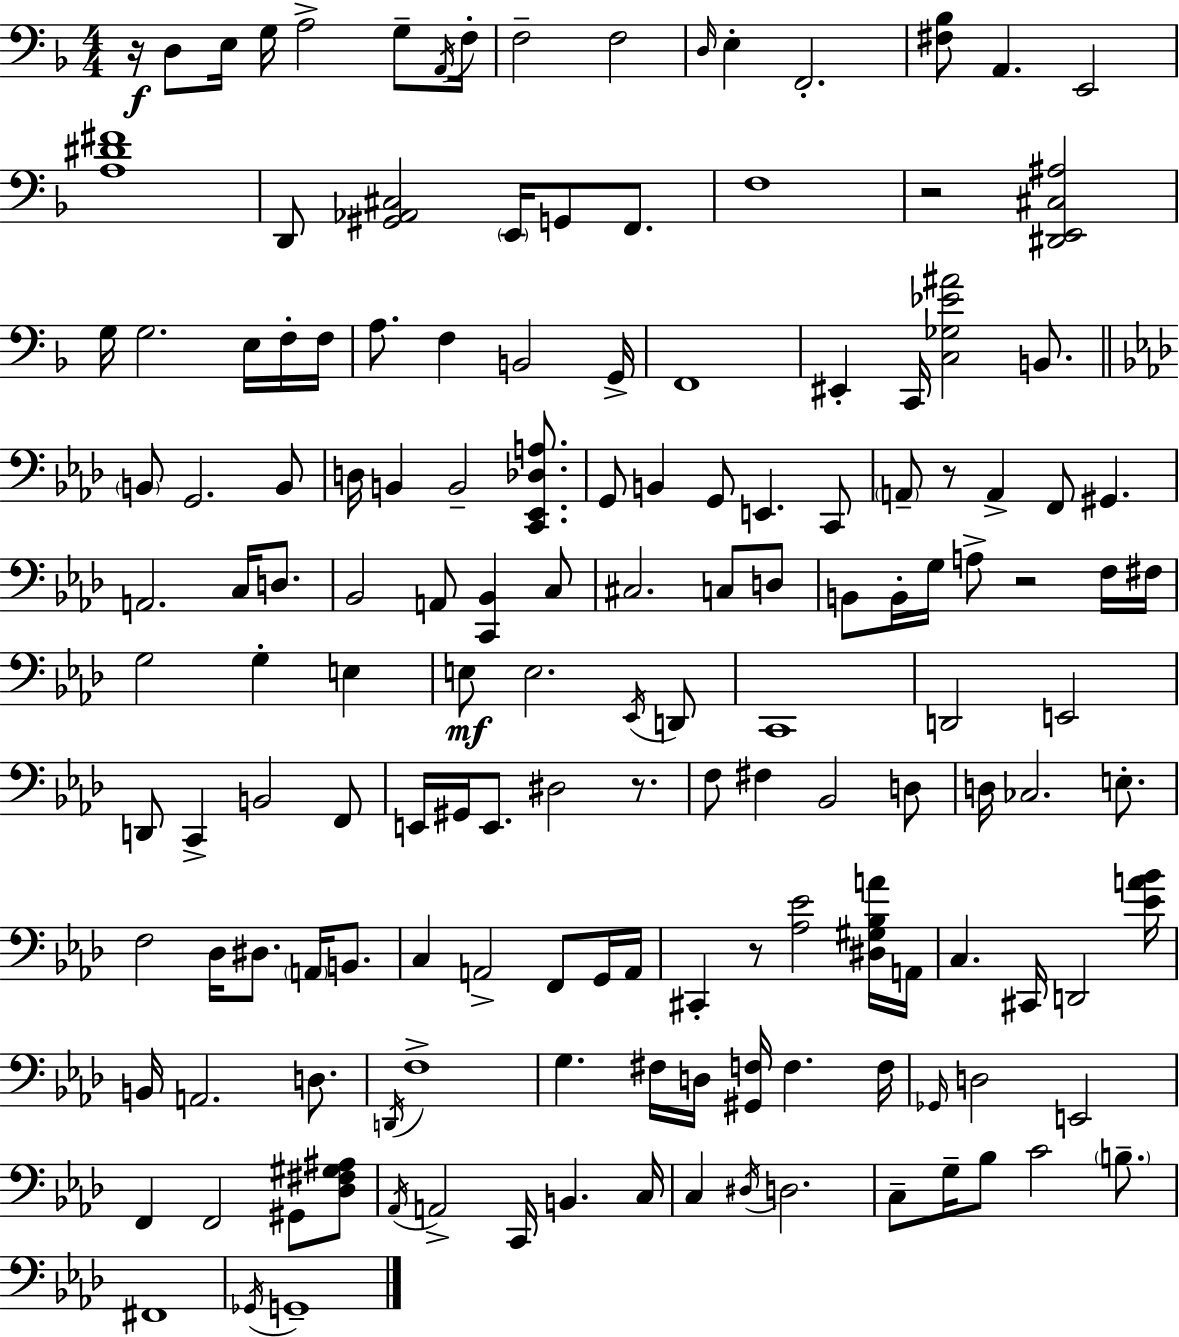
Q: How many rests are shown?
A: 6